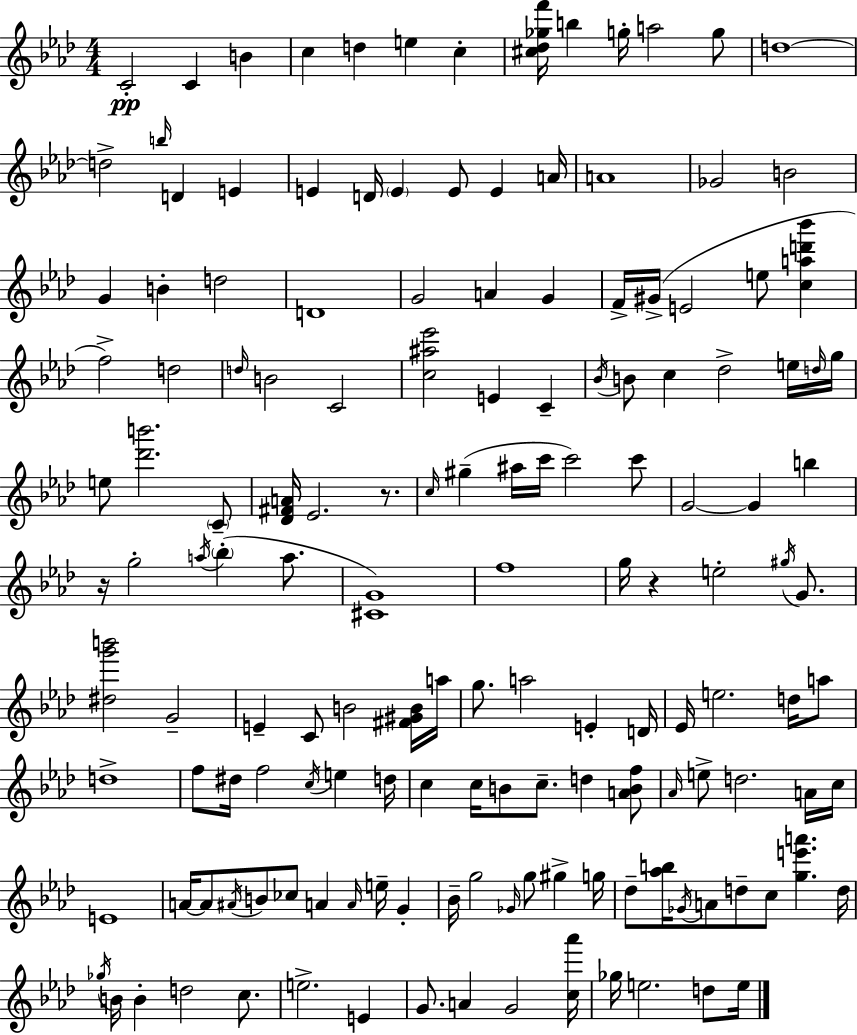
X:1
T:
M:4/4
L:1/8
K:Fm
!pp!.C4 C2 =B2 | c2 =d2 =e2 .c2 | [^cd_gf']/2 =b2 .=g/2 =a4 =g | =d8- |
!accent!=d4 {=b/2} =D2 =E2 | =E2 =D/2 =E2 =E =E2 =A/2 | =A8 | _G4 =B4 |
G2 .=B2 =d4 | =D8 | G4 =A2 G2 | !accent!F/2 (!accent!^G/2 =E4 =e [c=a=d'b']2 |
!accent!f4) =d4 | {=d/2} =B4 C4 | [c^ae']4 =E2 !tenuto!C2 | {/B/2} =B c2 !accent!d4 =e/2 {=d/2} g/2 |
=e [d'=b']6 !tenuto!C | [D^F=A]/2 E6 z3/2 | {c/2} (!tenuto!^g2 ^a/2 c'/2 c'4) c' | G4- G2 =b2 |
z/2 .g4 {/=a/2} (.b2 =a3/2 | [^CG]8) | f8 | g/2 z2 .=e4 {/^g/2} =G3/2 |
[^dg'=b']4 !tenuto!G4 | !tenuto!=E2 C =B4 [^F^G=B]/2 =a/2 | g3/2 =a4 .=E2 =D/2 | E/2 =e6 =d/2 =a |
!accent!=d8 | f ^d/2 f4 {/c/2} =e2 =d/2 | c2 c/2 =B !tenuto!c3/2 =d2 [=A=Bf] | {A/2} !accent!=e =d6 =A/2 c/2 |
=E8 | =A/2- =A {/^A/2} =B _c =A2 {=A/2} !tenuto!=e/2 .G2 | !tenuto!B/2 g4 {_G/2} =g !accent!^g2 =g/2 | !tenuto!d [a=b]/2 {/_G/2} =A !tenuto!=d c [=g=e'=a']3 =d/2 |
{/_g/2} =B/2 .=B2 =d4 c3/2 | !accent!=e6 =E2 | G3/2 =A2 G4 [c_a']/2 | _g/2 =e6 =d =e/2 |]